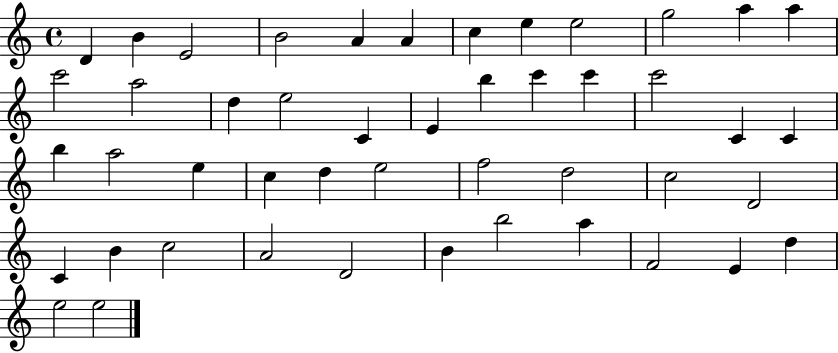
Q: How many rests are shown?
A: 0